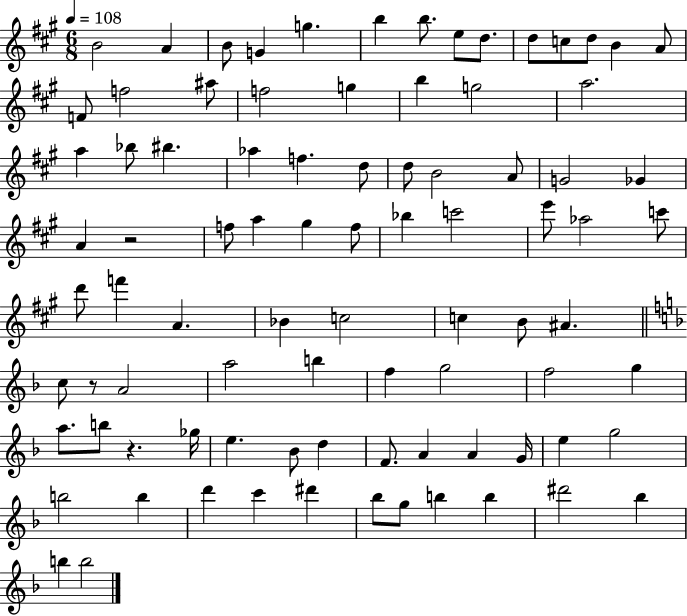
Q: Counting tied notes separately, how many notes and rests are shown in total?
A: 87